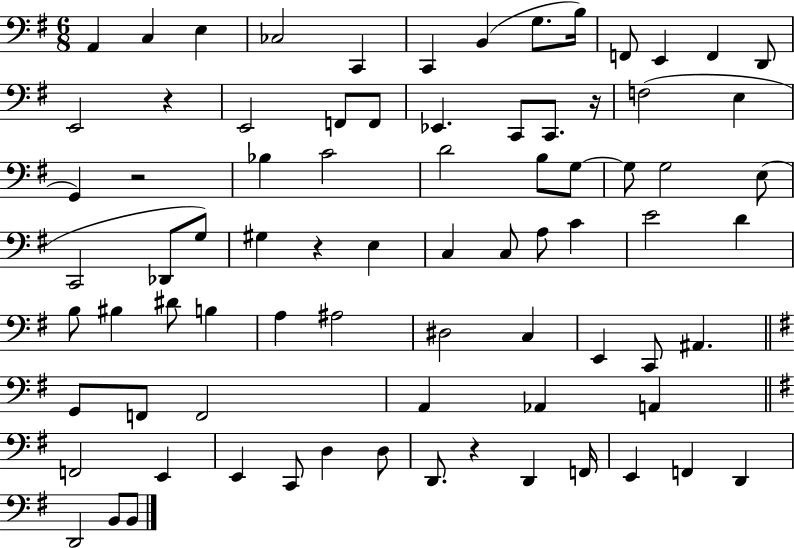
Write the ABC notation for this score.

X:1
T:
M:6/8
L:1/8
K:G clef=bass
A,,2 C,2 E,2 | _C,4 =C,,2 | C,,2 (B,,2 G,3/2 B,/2) | =F,, E,,2 =F,,2 D,, |
E,,4 z2 | E,,4 =F,, =F,, | _E,,3 C,, C,,3/2 z/2 | (=F,4 E,2 |
G,,2) z4 | _B,2 C4 | D4 B, G,- | G, G,4 (E, |
C,,4 _D,, G,) | ^G,2 z2 E,2 | C,2 C, A, C2 | E4 D2 |
B, ^B,2 ^D =B,2 | A,2 ^A,4 | ^D,4 C,2 | E,,2 C,, ^A,,3 ||
K:G clef=bass
G,, =F,, =F,,4 | A,,2 _A,,2 =A,,2 ||
K:G clef=bass
=F,,4 E,,2 | E,,2 C,, D,2 D, | D,,3/2 z2 D,,2 =F,,/2 | E,,2 =F,,2 D,,2 |
D,,4 B,, B,, |]